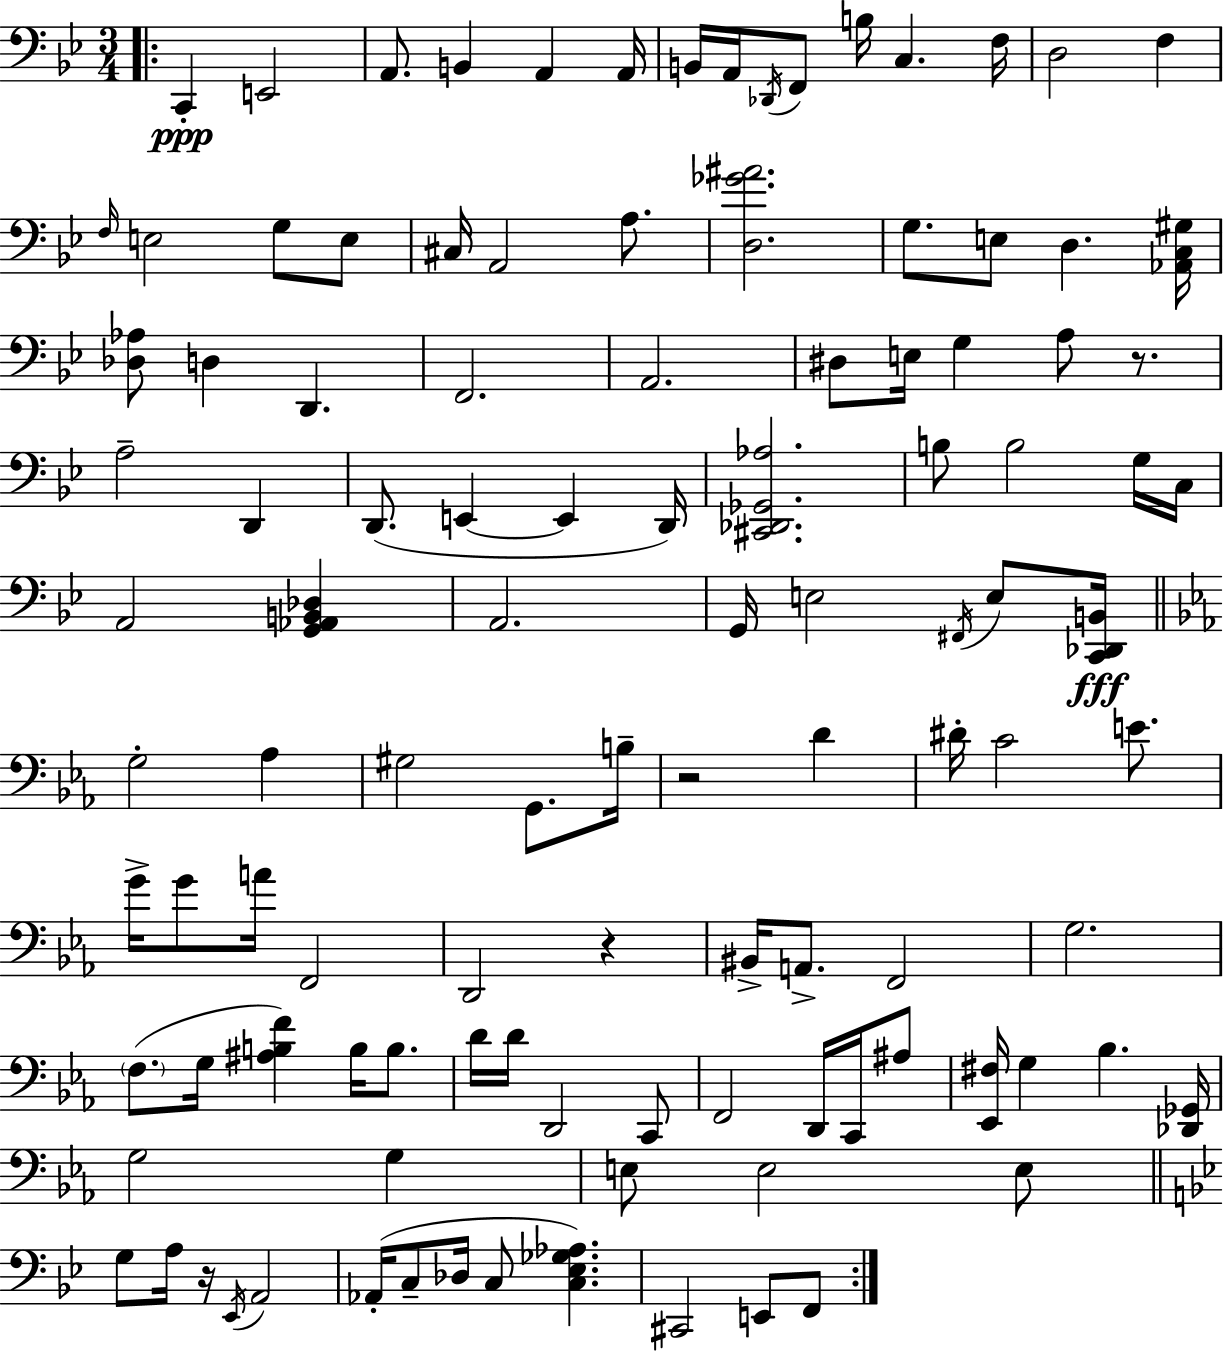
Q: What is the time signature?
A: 3/4